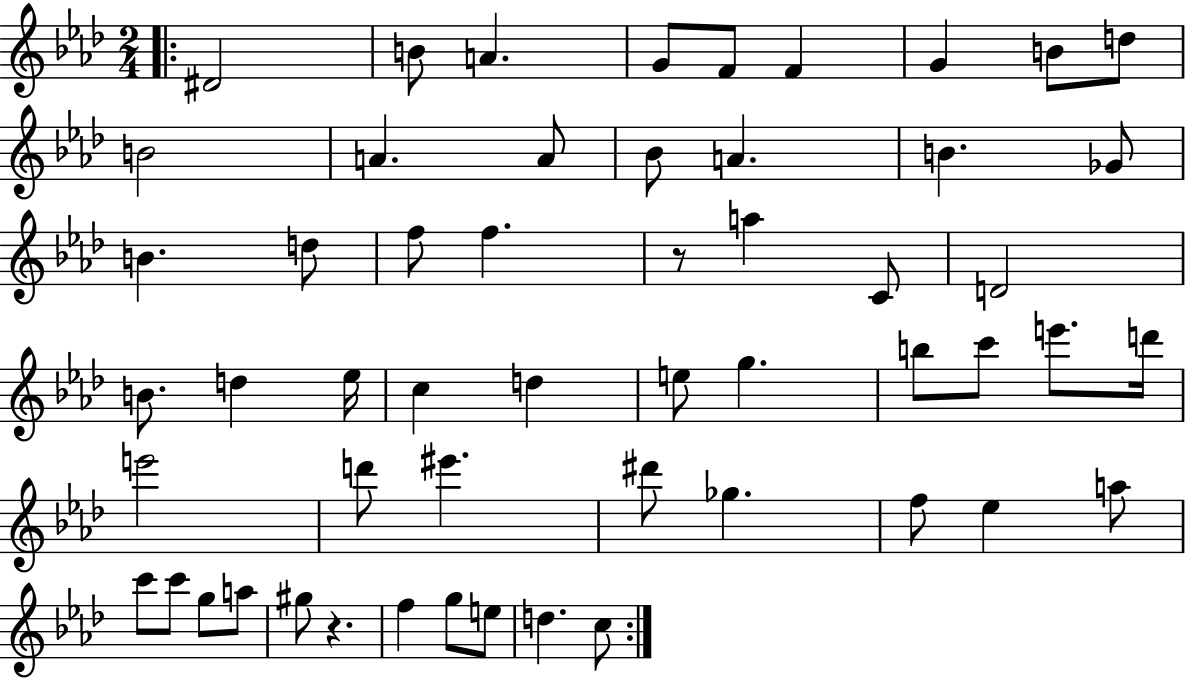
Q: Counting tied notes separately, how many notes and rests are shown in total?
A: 54